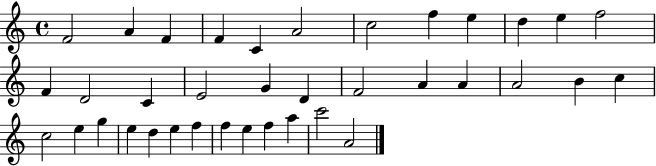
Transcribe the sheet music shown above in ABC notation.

X:1
T:
M:C
L:1/8
K:C
F4 A2 F2 | F2 C2 A4 | c4 f2 e2 | d2 e2 f4 |
F2 D4 C2 | E4 G2 D2 | F4 A2 A2 | A4 B2 c2 |
c4 e2 g2 | e2 d2 e2 f2 | f2 e2 f2 a2 | c'4 A4 |]